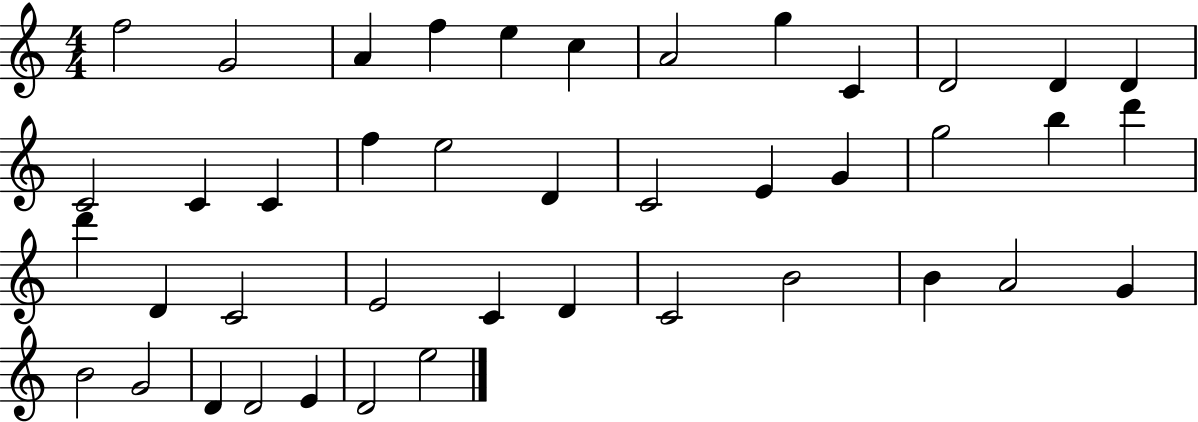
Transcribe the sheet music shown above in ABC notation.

X:1
T:
M:4/4
L:1/8
K:C
f4 G4 | A2 f2 e2 c2 | A4 g2 C2 | D4 D2 D2 |
C4 C2 C2 | f2 e4 D2 | C4 E2 G2 | g4 b2 d'2 |
d'2 D2 C4 | E4 C2 D2 | C4 B4 | B2 A4 G2 |
B4 G4 | D2 D4 E2 | D4 e4 |]